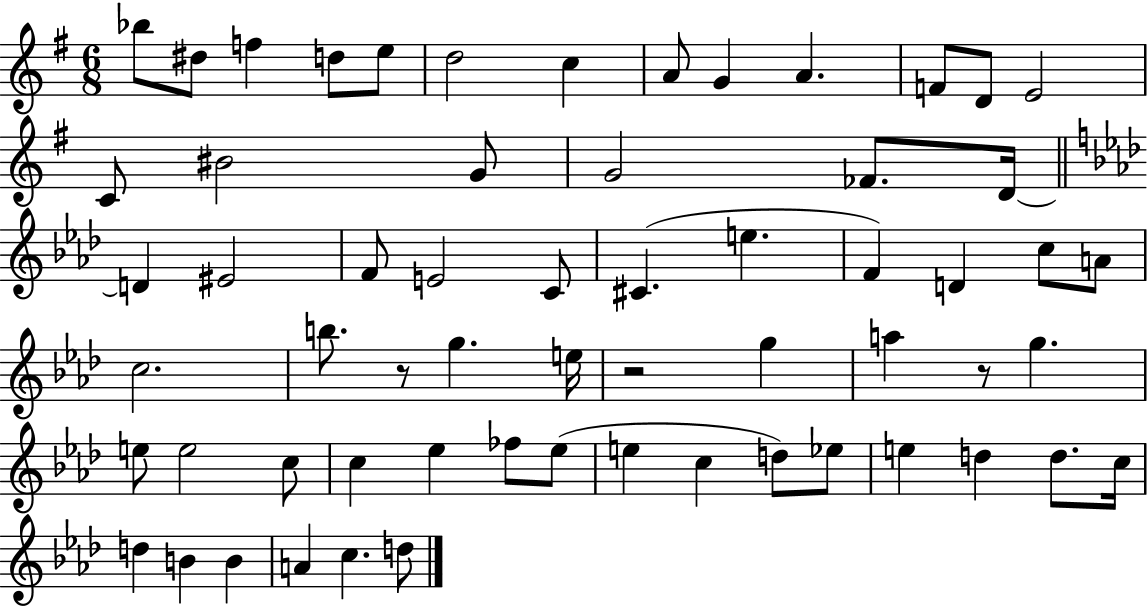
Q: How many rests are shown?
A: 3